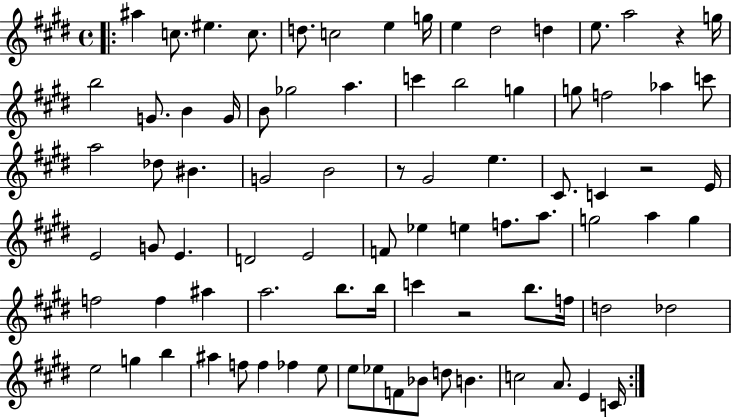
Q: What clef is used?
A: treble